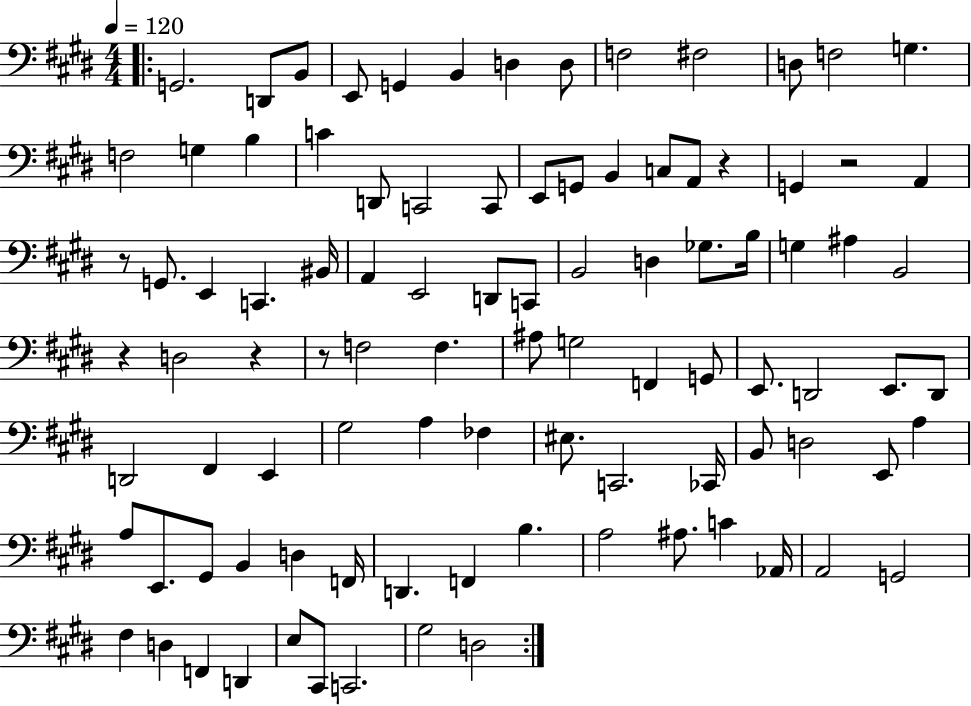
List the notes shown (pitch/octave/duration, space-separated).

G2/h. D2/e B2/e E2/e G2/q B2/q D3/q D3/e F3/h F#3/h D3/e F3/h G3/q. F3/h G3/q B3/q C4/q D2/e C2/h C2/e E2/e G2/e B2/q C3/e A2/e R/q G2/q R/h A2/q R/e G2/e. E2/q C2/q. B#2/s A2/q E2/h D2/e C2/e B2/h D3/q Gb3/e. B3/s G3/q A#3/q B2/h R/q D3/h R/q R/e F3/h F3/q. A#3/e G3/h F2/q G2/e E2/e. D2/h E2/e. D2/e D2/h F#2/q E2/q G#3/h A3/q Fb3/q E#3/e. C2/h. Cb2/s B2/e D3/h E2/e A3/q A3/e E2/e. G#2/e B2/q D3/q F2/s D2/q. F2/q B3/q. A3/h A#3/e. C4/q Ab2/s A2/h G2/h F#3/q D3/q F2/q D2/q E3/e C#2/e C2/h. G#3/h D3/h